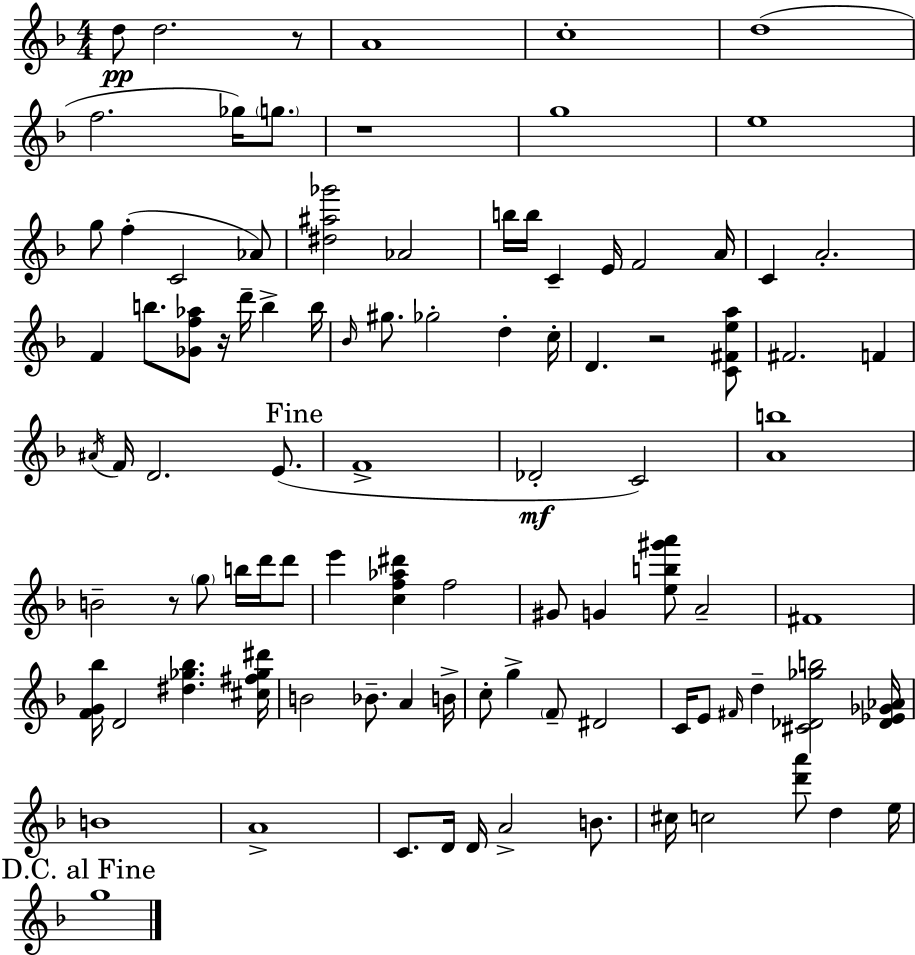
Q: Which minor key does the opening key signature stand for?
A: D minor